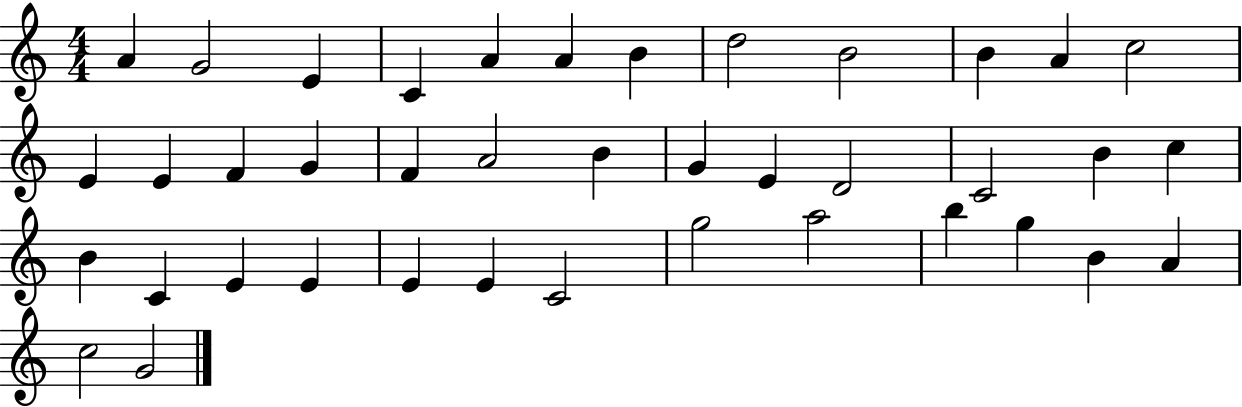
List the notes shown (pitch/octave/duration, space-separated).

A4/q G4/h E4/q C4/q A4/q A4/q B4/q D5/h B4/h B4/q A4/q C5/h E4/q E4/q F4/q G4/q F4/q A4/h B4/q G4/q E4/q D4/h C4/h B4/q C5/q B4/q C4/q E4/q E4/q E4/q E4/q C4/h G5/h A5/h B5/q G5/q B4/q A4/q C5/h G4/h